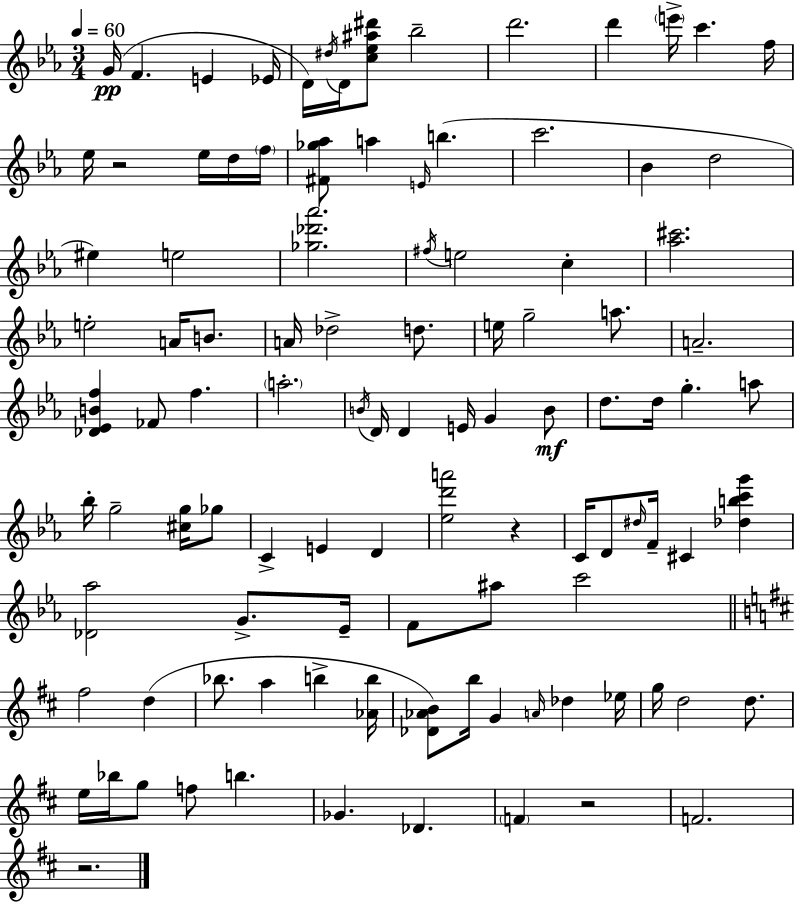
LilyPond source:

{
  \clef treble
  \numericTimeSignature
  \time 3/4
  \key c \minor
  \tempo 4 = 60
  g'16(\pp f'4. e'4 ees'16 | d'16) \acciaccatura { dis''16 } d'16 <c'' ees'' ais'' dis'''>8 bes''2-- | d'''2. | d'''4 \parenthesize e'''16-> c'''4. f''16 | \break ees''16 r2 ees''16 d''16 \parenthesize f''16 | <fis' ges'' aes''>8 a''4 \grace { e'16 }( b''4. | c'''2. | bes'4 d''2 | \break eis''4) e''2 | <ges'' des''' aes'''>2. | \acciaccatura { fis''16 } e''2 c''4-. | <aes'' cis'''>2. | \break e''2-. a'16 b'8. | a'16 des''2-> d''8. | e''16 g''2-- a''8. | a'2.-- | \break <des' ees' b' f''>4 fes'8 f''4. | \parenthesize a''2.-. | \acciaccatura { b'16 } d'16 d'4 e'16 g'4 b'8\mf | d''8. d''16 g''4.-. a''8 | \break bes''16-. g''2-- <cis'' g''>16 ges''8 | c'4-> e'4 d'4 | <ees'' d''' a'''>2 r4 | c'16 d'8 \grace { dis''16 } f'16-- cis'4 <des'' b'' c''' g'''>4 | \break <des' aes''>2 g'8.-> ees'16-- | f'8 ais''8 c'''2 | \bar "||" \break \key d \major fis''2 d''4( | bes''8. a''4 b''4-> <aes' b''>16 | <des' aes' b'>8) b''16 g'4 \grace { a'16 } des''4 ees''16 | g''16 d''2 d''8. | \break e''16 bes''16 g''8 f''8 b''4. | ges'4. des'4. | \parenthesize f'4 r2 | f'2. | \break r2. | \bar "|."
}